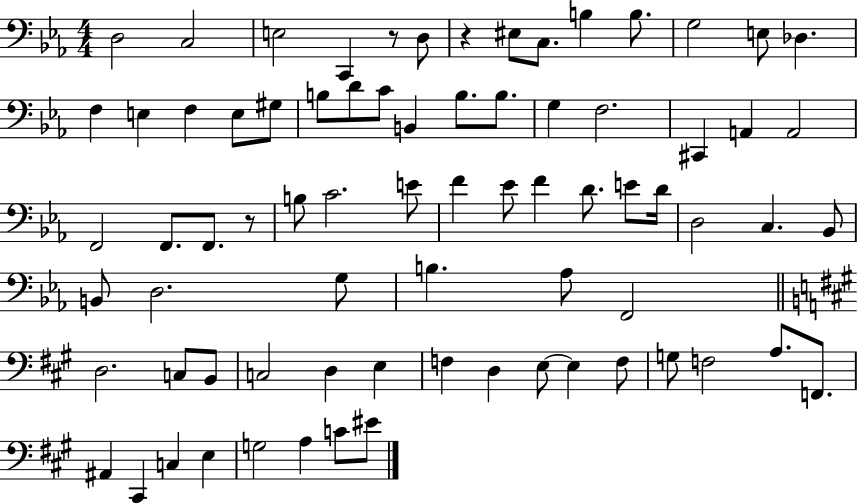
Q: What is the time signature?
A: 4/4